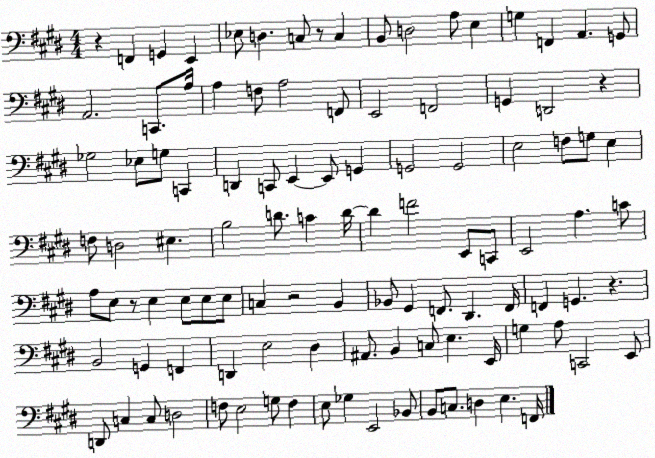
X:1
T:
M:4/4
L:1/8
K:E clef=bass
z2 =F,,2 =G,,2 E,,2 | _E, =D,3 =C, z =C,2 | B,, =D,4 A, E,2 | =G,2 =F,,2 A,,3 =G,, |
A,,6 =C,,3/2 A,/2 | A,2 =F, A,4 =F,, | E,,4 =F,,4 | =G,,2 =D,,4 z2 |
_G,4 _E, =G, =C,,2 | =D,,2 =C,, E,,2- E,, =G,,2 | =G,,4 =G,,4 | E,4 =F, =G, E,2 |
=F, =D,4 ^E,3 | B,4 =D3/2 =C2 =D/2- | =D2 =F4 E,, =C,, | E,,4 A,3 =C |
A, E, z E,2 E, E, E, | =C,2 z4 B,,2 | _B,, G,,2 =F,,3/2 D,,3 =F,,/2 | =F,,2 =G,,3 z3 |
B,,4 =G,,2 =F,,2 | =D,,2 E,4 ^D,2 | ^A,,3/2 B,,2 =C, E,3 E,,/2 | =G,2 A, =C,,4 E,, |
=D,, =C,2 =C, =D,4 | =F, E,4 =G, =F,2 | E, _G,2 E,,4 _B,, | B,, =C,3/2 =D,2 E,3 =F,,/2 |]